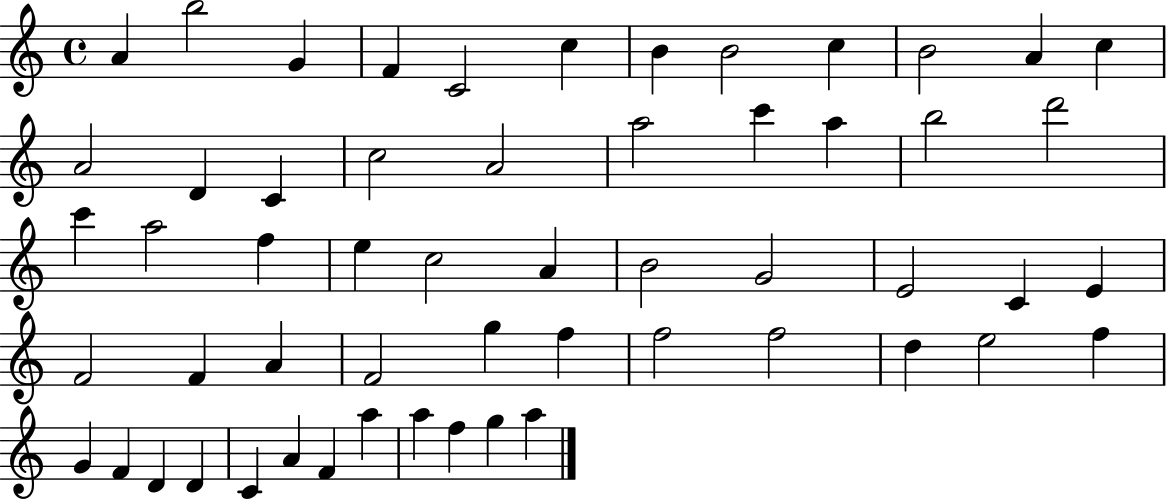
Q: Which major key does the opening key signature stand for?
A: C major